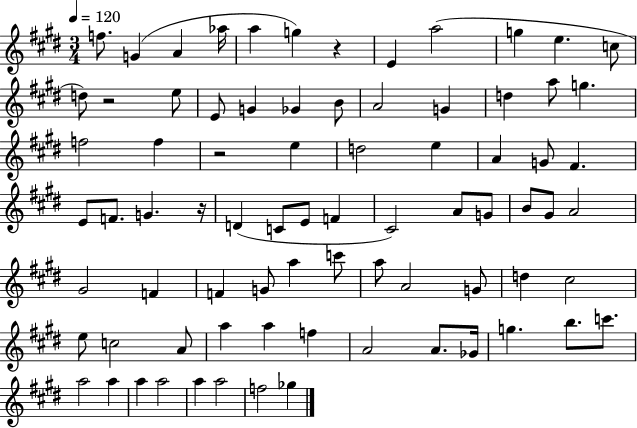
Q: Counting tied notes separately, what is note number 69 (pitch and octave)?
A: A5